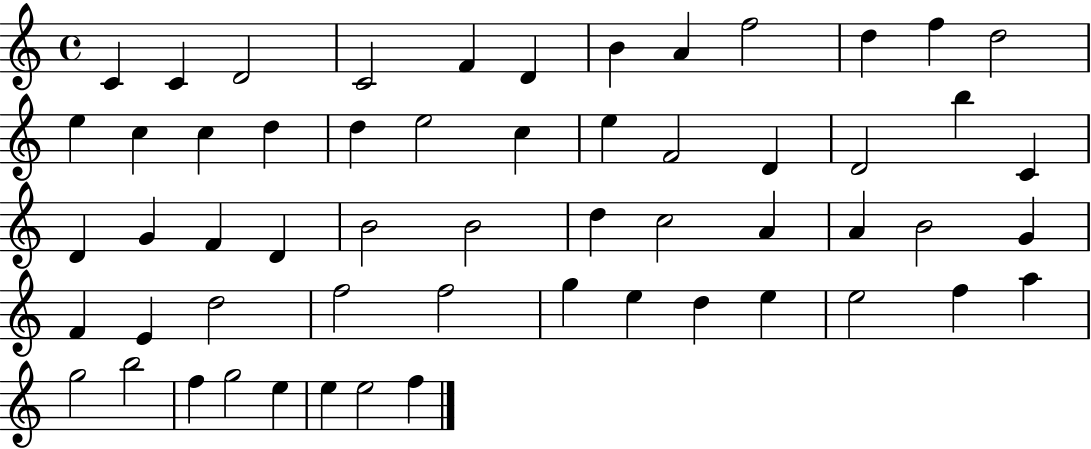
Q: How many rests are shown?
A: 0